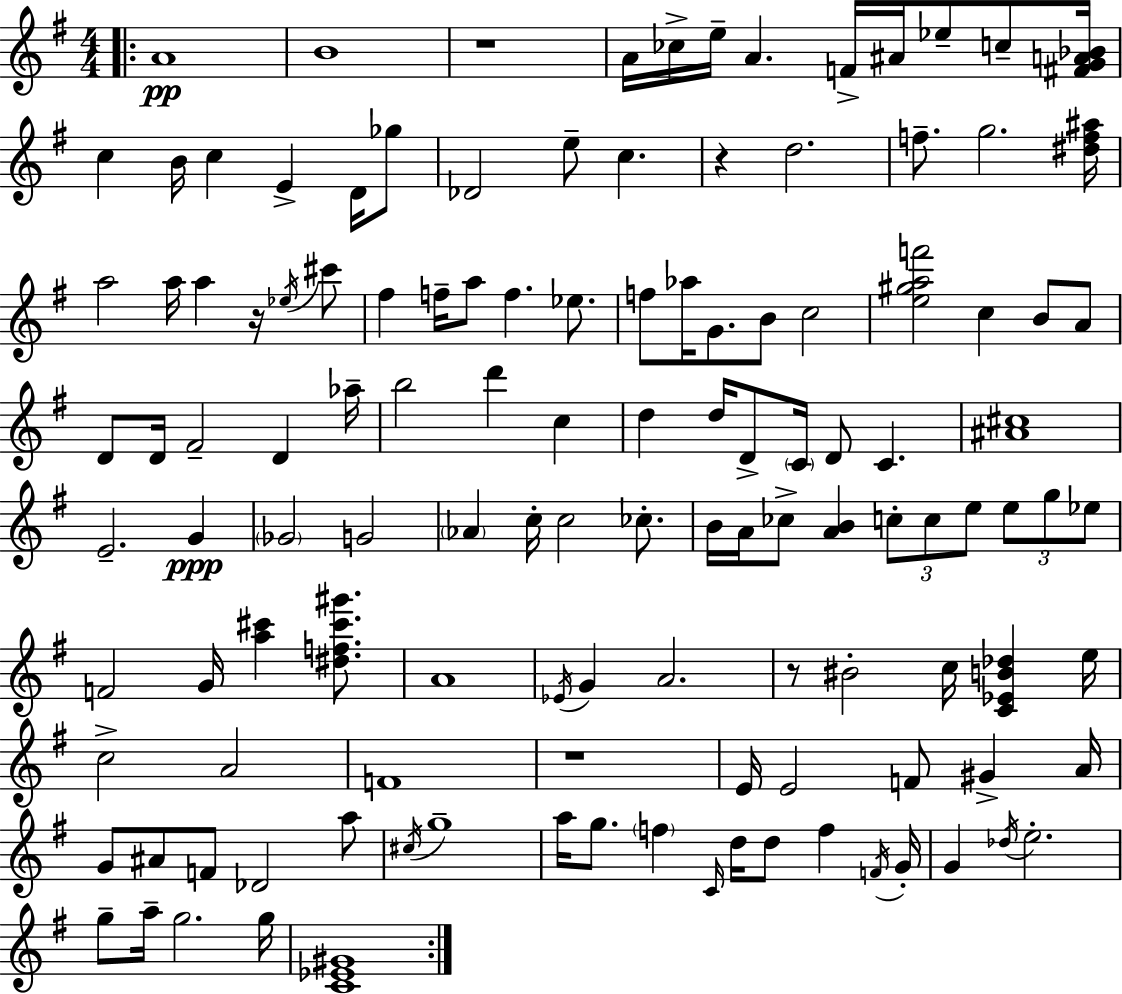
A4/w B4/w R/w A4/s Cb5/s E5/s A4/q. F4/s A#4/s Eb5/e C5/e [F#4,G4,A4,Bb4]/s C5/q B4/s C5/q E4/q D4/s Gb5/e Db4/h E5/e C5/q. R/q D5/h. F5/e. G5/h. [D#5,F5,A#5]/s A5/h A5/s A5/q R/s {Eb5/s} C#6/e F#5/q F5/s A5/e F5/q. Eb5/e. F5/e Ab5/s G4/e. B4/e C5/h [E5,G#5,A5,F6]/h C5/q B4/e A4/e D4/e D4/s F#4/h D4/q Ab5/s B5/h D6/q C5/q D5/q D5/s D4/e C4/s D4/e C4/q. [A#4,C#5]/w E4/h. G4/q Gb4/h G4/h Ab4/q C5/s C5/h Cb5/e. B4/s A4/s Cb5/e [A4,B4]/q 3(C5/e C5/e E5/e) 3(E5/e G5/e Eb5/e) F4/h G4/s [A5,C#6]/q [D#5,F5,C#6,G#6]/e. A4/w {Eb4/s} G4/q A4/h. R/e B#4/h C5/s [C4,Eb4,B4,Db5]/q E5/s C5/h A4/h F4/w R/w E4/s E4/h F4/e G#4/q A4/s G4/e A#4/e F4/e Db4/h A5/e {C#5/s} G5/w A5/s G5/e. F5/q {C4/s} D5/s D5/e F5/q {F4/s} G4/s G4/q {Db5/s} E5/h. G5/e A5/s G5/h. G5/s [C4,Eb4,G#4]/w